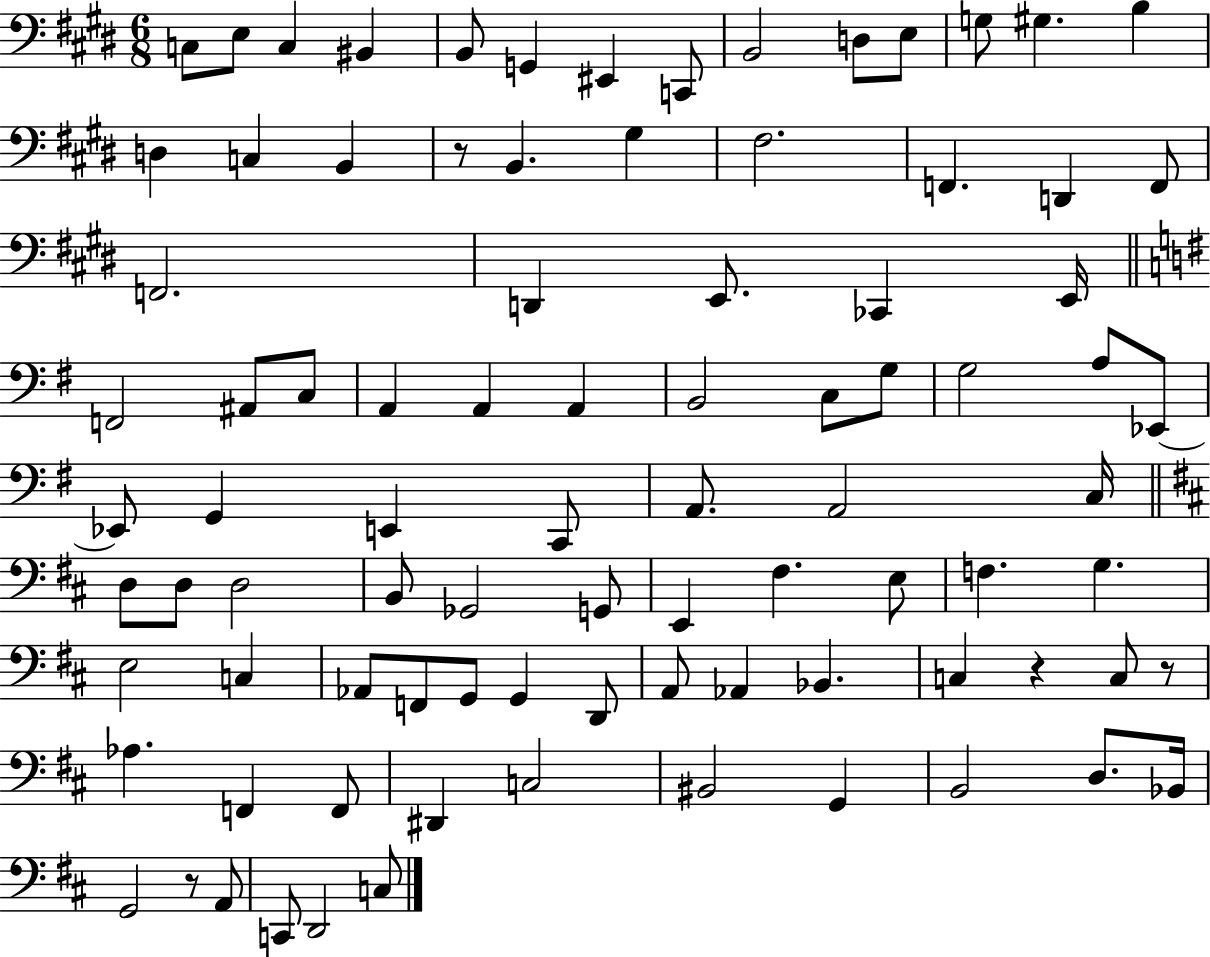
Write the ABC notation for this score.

X:1
T:
M:6/8
L:1/8
K:E clef=bass
=C, E, =C,2 ^B,,2 | B,, =G,,2 ^E,,2 =C,, | B,,4 =D, E, | =G, ^G,3 B,2 |
=D,2 =C,2 B,,2 | z B,,3 G,2 | F,6 | =F,,3 =D,,2 =F,, |
=F,,6 | =D,,2 E,,3/2 _C,,2 E,,/2 ||
K:G clef=bass
=F,,4 ^A,, C, | A,,2 A,,2 A,,2 | B,,4 C, G, | G,4 A, _E,,- |
_E,, G,,2 =E,,2 C,, | A,,3/2 A,,4 C,/2 ||
K:D clef=bass
D, D, D,4 | B,, _G,,4 =G,, | E,,2 F,3 E, | =F,3 G,3 |
E,4 =C,2 | _A,, =F,, G,, G,,2 D,, | A,, _A,,2 _B,,3 | =C,2 z2 =C, z |
_A,3 =F,,2 =F,, | ^D,,2 =C,4 | ^B,,4 G,,2 | B,,4 D,3/2 _B,,/2 |
G,,4 z A,, | =C,, D,,4 =C, |]